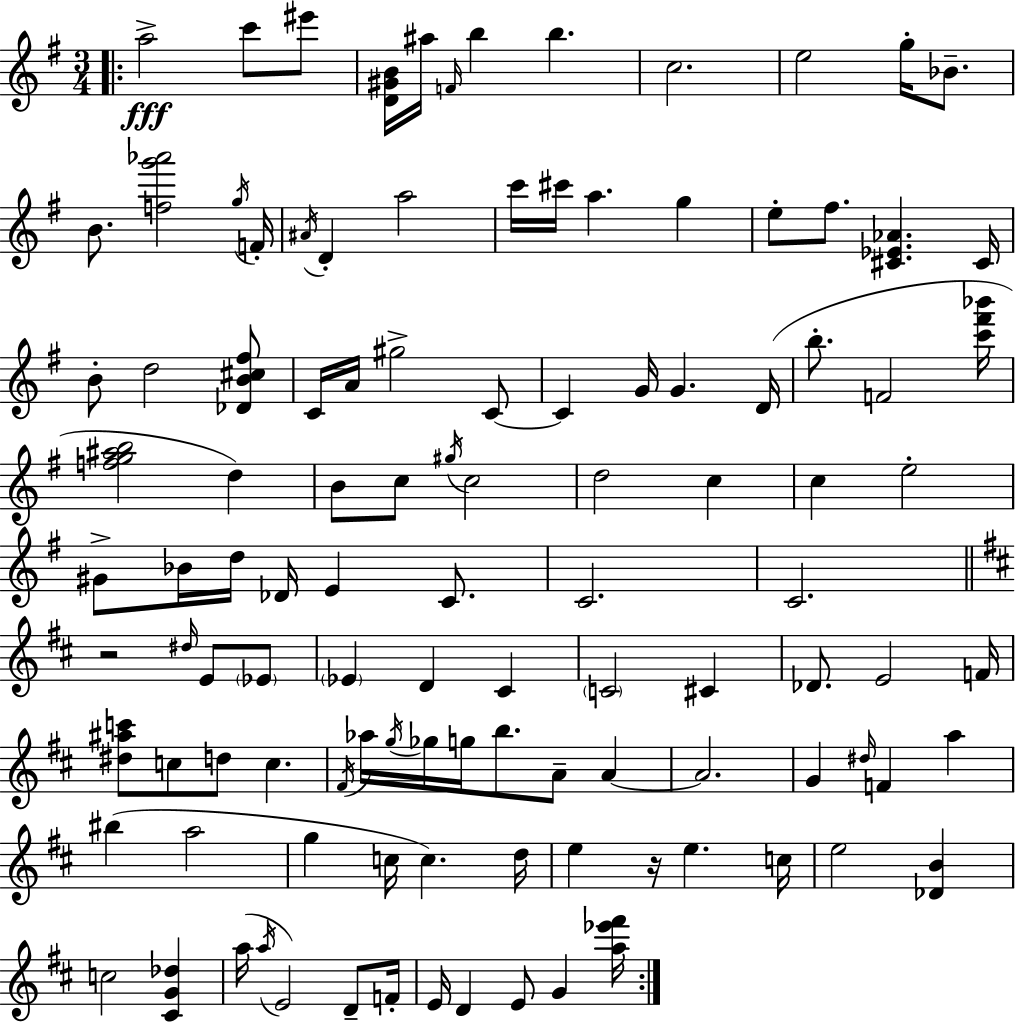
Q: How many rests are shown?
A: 2